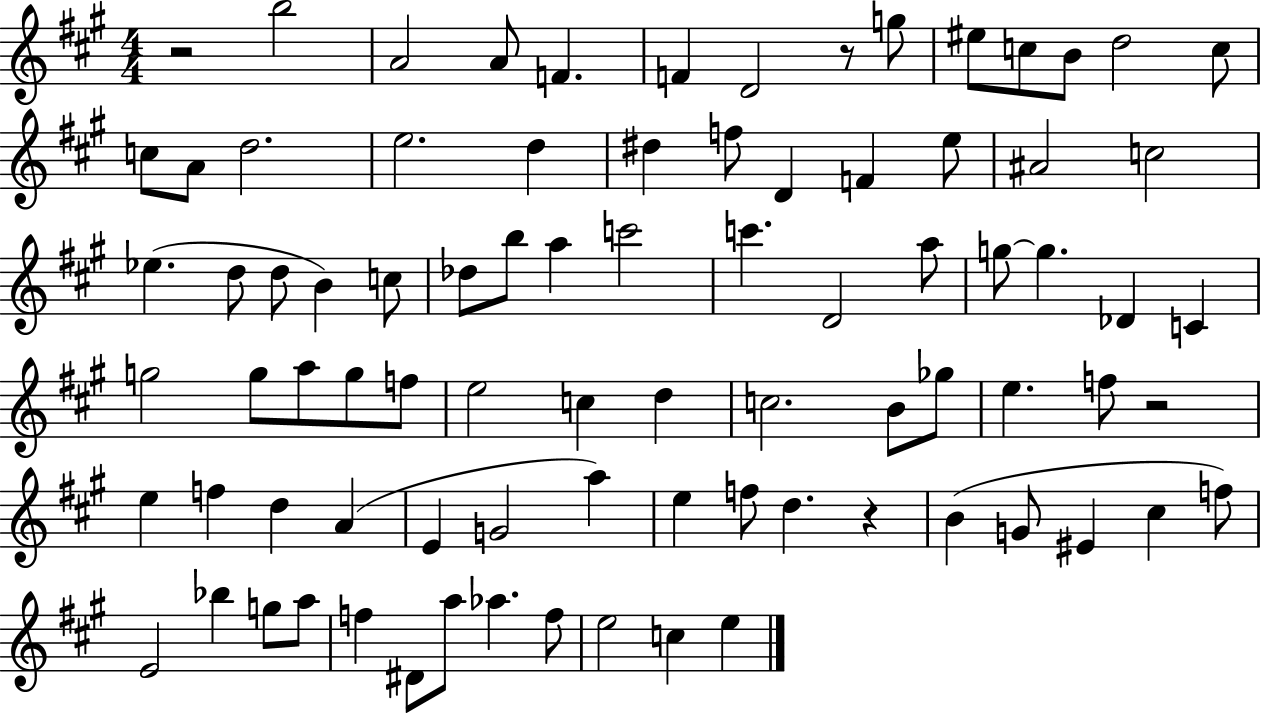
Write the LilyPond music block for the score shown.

{
  \clef treble
  \numericTimeSignature
  \time 4/4
  \key a \major
  r2 b''2 | a'2 a'8 f'4. | f'4 d'2 r8 g''8 | eis''8 c''8 b'8 d''2 c''8 | \break c''8 a'8 d''2. | e''2. d''4 | dis''4 f''8 d'4 f'4 e''8 | ais'2 c''2 | \break ees''4.( d''8 d''8 b'4) c''8 | des''8 b''8 a''4 c'''2 | c'''4. d'2 a''8 | g''8~ g''4. des'4 c'4 | \break g''2 g''8 a''8 g''8 f''8 | e''2 c''4 d''4 | c''2. b'8 ges''8 | e''4. f''8 r2 | \break e''4 f''4 d''4 a'4( | e'4 g'2 a''4) | e''4 f''8 d''4. r4 | b'4( g'8 eis'4 cis''4 f''8) | \break e'2 bes''4 g''8 a''8 | f''4 dis'8 a''8 aes''4. f''8 | e''2 c''4 e''4 | \bar "|."
}